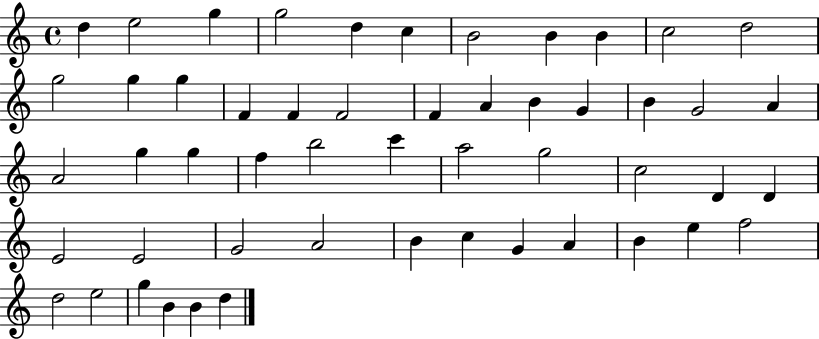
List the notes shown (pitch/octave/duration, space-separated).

D5/q E5/h G5/q G5/h D5/q C5/q B4/h B4/q B4/q C5/h D5/h G5/h G5/q G5/q F4/q F4/q F4/h F4/q A4/q B4/q G4/q B4/q G4/h A4/q A4/h G5/q G5/q F5/q B5/h C6/q A5/h G5/h C5/h D4/q D4/q E4/h E4/h G4/h A4/h B4/q C5/q G4/q A4/q B4/q E5/q F5/h D5/h E5/h G5/q B4/q B4/q D5/q